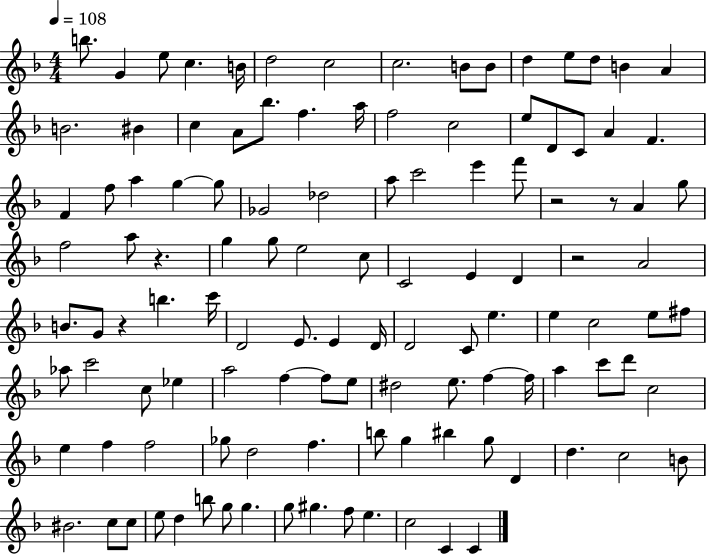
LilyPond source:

{
  \clef treble
  \numericTimeSignature
  \time 4/4
  \key f \major
  \tempo 4 = 108
  b''8. g'4 e''8 c''4. b'16 | d''2 c''2 | c''2. b'8 b'8 | d''4 e''8 d''8 b'4 a'4 | \break b'2. bis'4 | c''4 a'8 bes''8. f''4. a''16 | f''2 c''2 | e''8 d'8 c'8 a'4 f'4. | \break f'4 f''8 a''4 g''4~ g''8 | ges'2 des''2 | a''8 c'''2 e'''4 f'''8 | r2 r8 a'4 g''8 | \break f''2 a''8 r4. | g''4 g''8 e''2 c''8 | c'2 e'4 d'4 | r2 a'2 | \break b'8. g'8 r4 b''4. c'''16 | d'2 e'8. e'4 d'16 | d'2 c'8 e''4. | e''4 c''2 e''8 fis''8 | \break aes''8 c'''2 c''8 ees''4 | a''2 f''4~ f''8 e''8 | dis''2 e''8. f''4~ f''16 | a''4 c'''8 d'''8 c''2 | \break e''4 f''4 f''2 | ges''8 d''2 f''4. | b''8 g''4 bis''4 g''8 d'4 | d''4. c''2 b'8 | \break bis'2. c''8 c''8 | e''8 d''4 b''8 g''8 g''4. | g''8 gis''4. f''8 e''4. | c''2 c'4 c'4 | \break \bar "|."
}